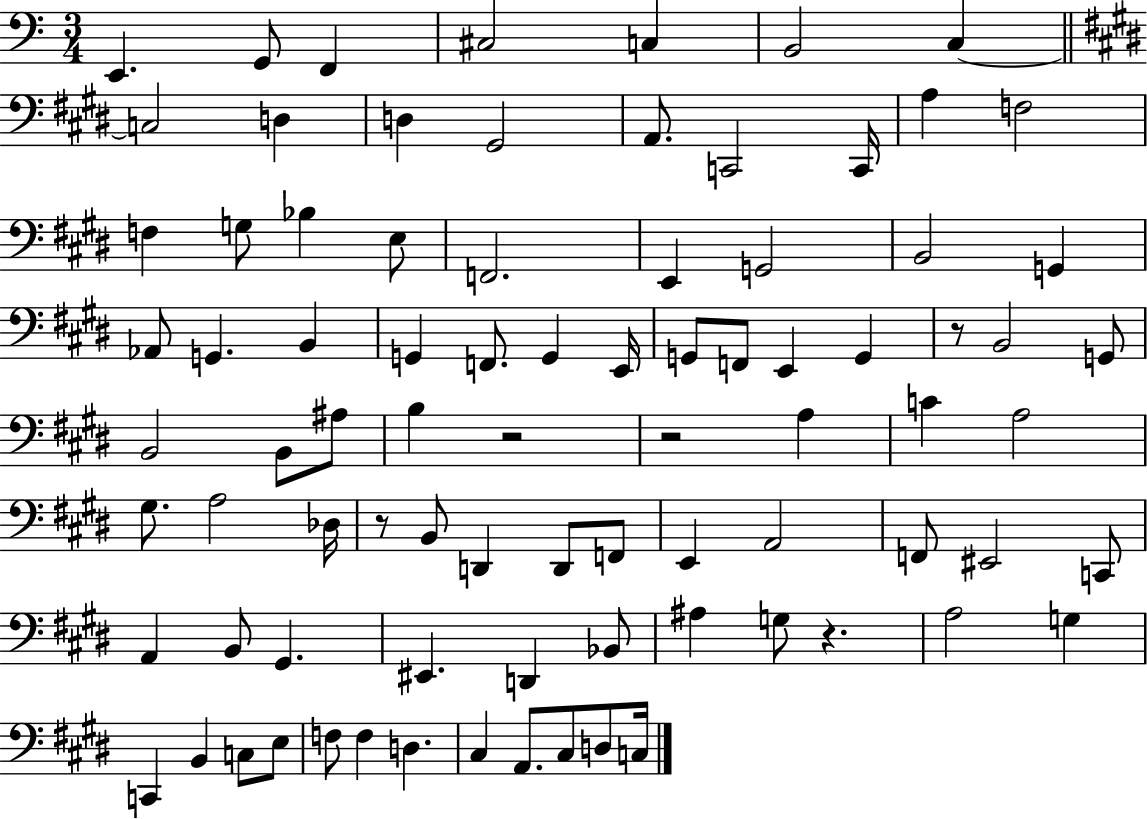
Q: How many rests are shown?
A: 5